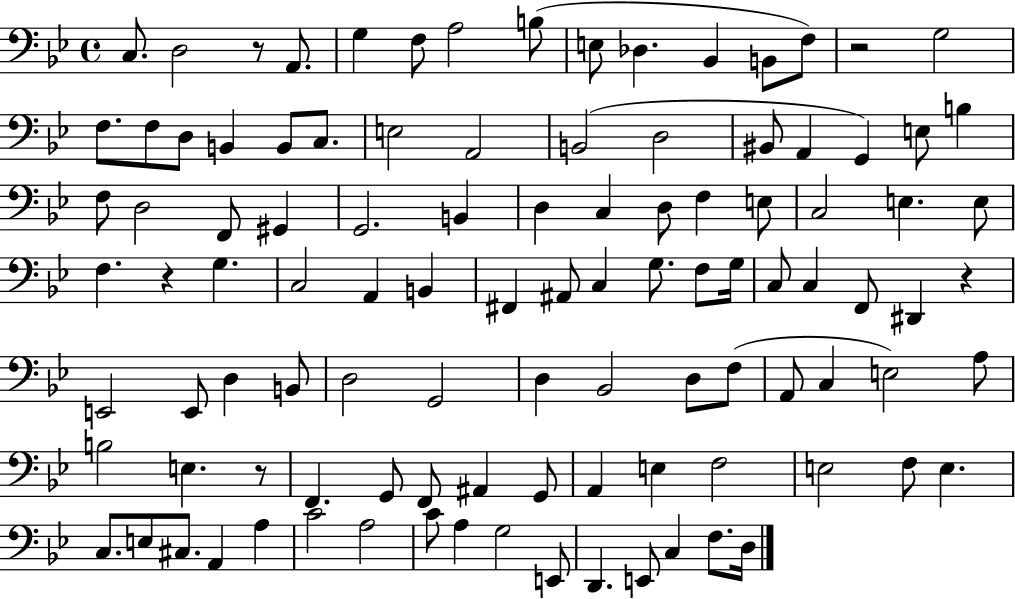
C3/e. D3/h R/e A2/e. G3/q F3/e A3/h B3/e E3/e Db3/q. Bb2/q B2/e F3/e R/h G3/h F3/e. F3/e D3/e B2/q B2/e C3/e. E3/h A2/h B2/h D3/h B#2/e A2/q G2/q E3/e B3/q F3/e D3/h F2/e G#2/q G2/h. B2/q D3/q C3/q D3/e F3/q E3/e C3/h E3/q. E3/e F3/q. R/q G3/q. C3/h A2/q B2/q F#2/q A#2/e C3/q G3/e. F3/e G3/s C3/e C3/q F2/e D#2/q R/q E2/h E2/e D3/q B2/e D3/h G2/h D3/q Bb2/h D3/e F3/e A2/e C3/q E3/h A3/e B3/h E3/q. R/e F2/q. G2/e F2/e A#2/q G2/e A2/q E3/q F3/h E3/h F3/e E3/q. C3/e. E3/e C#3/e. A2/q A3/q C4/h A3/h C4/e A3/q G3/h E2/e D2/q. E2/e C3/q F3/e. D3/s